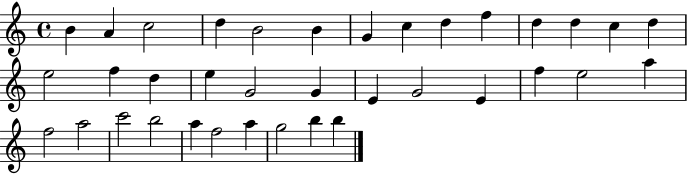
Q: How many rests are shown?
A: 0